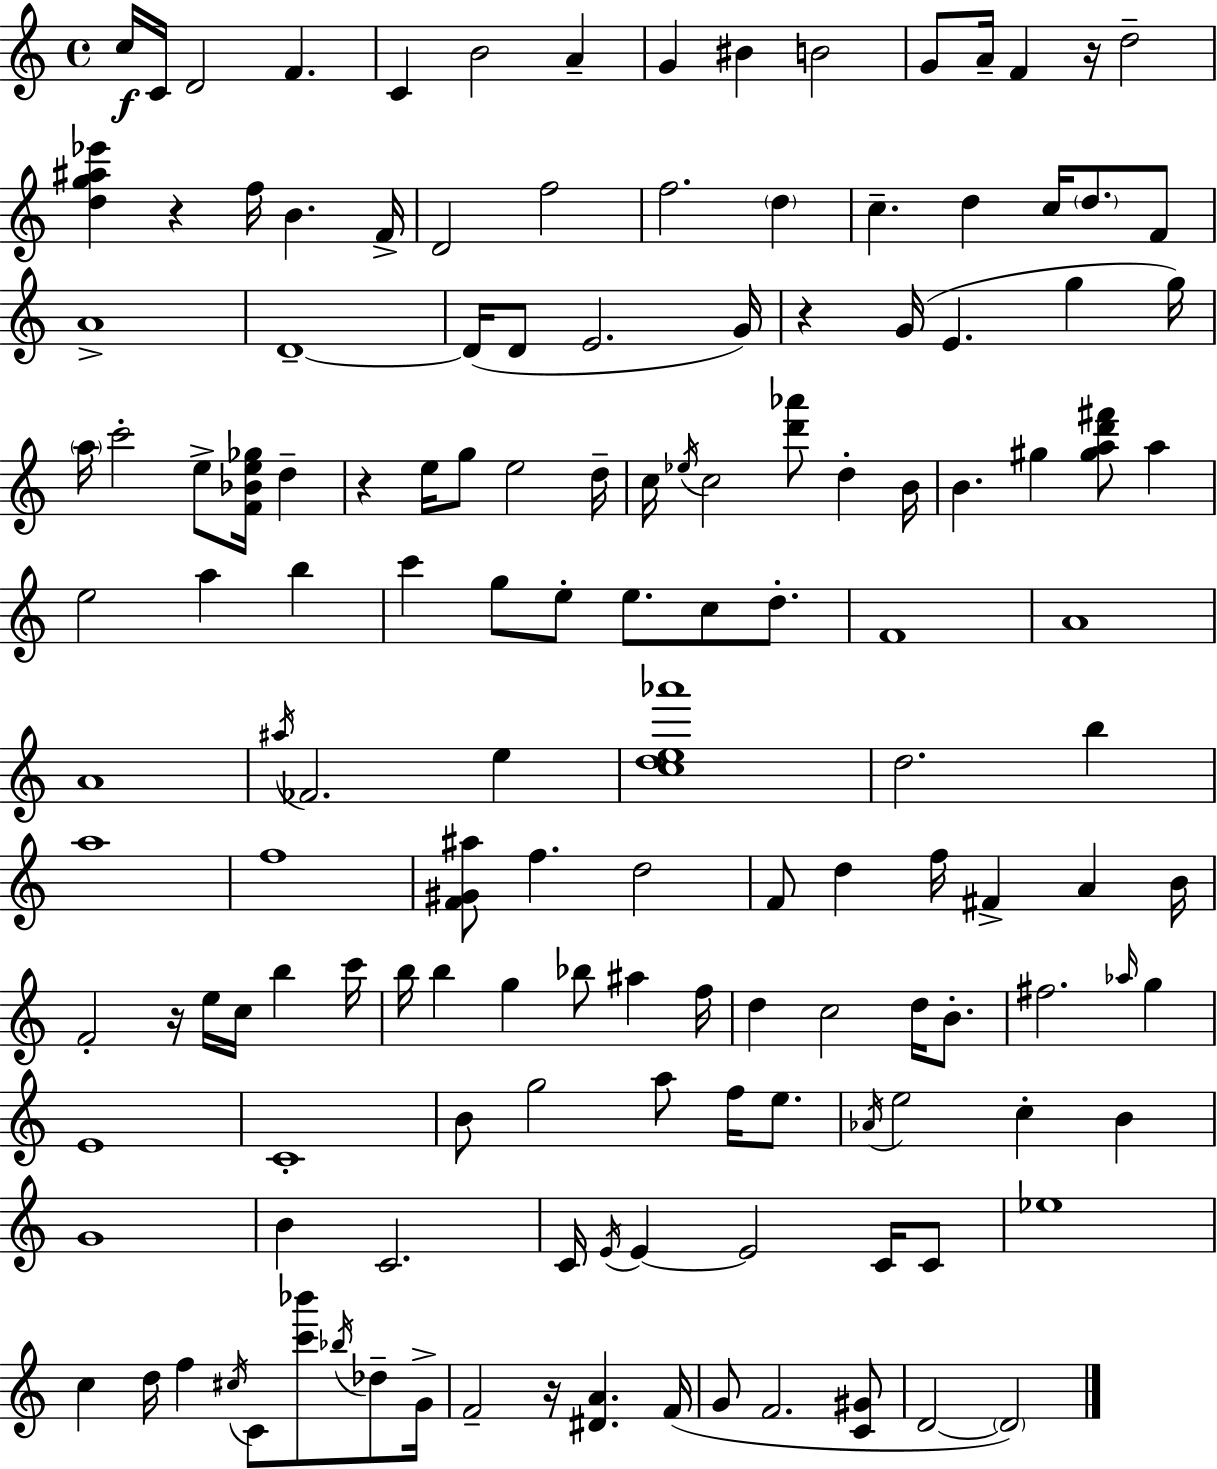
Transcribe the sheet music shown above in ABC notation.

X:1
T:
M:C
L:1/8
K:Am
!f!c/2 C/2 D4 F3 | C2 B4 !tenuto!A2 | G2 ^B2 =B4 | G !tenuto!A/2 F2 z/2 !tenuto!d4 |
[dg^a_e']2 z2 f/2 B3 !accent!F/2 | D4 f4 | f6 d2 | !tenuto!c3 d2 c/2 d3/2 F |
!accent!A8 | !tenuto!D8- | (D/2 D E6 G/2) | z2 (G/2 E3 g2 g/2) |
a/2 .c'4 !accent!e [F_Be_g]/2 !tenuto!d2 | z2 e/2 g e4 !tenuto!d/2 | c/2 {/_e/2} c4 [d'_a'] .d2 B/2 | B3 ^g2 [^gad'^f'] a2 |
e4 a2 b2 | c'2 g .e e3/2 c .d3/2 | F8 | A8 |
A8 | {/^a/2} _F6 e2 | [cde_a']8 | d6 b2 |
a8 | f8 | [F^G^a] f3 d4 | F d2 f/2 !accent!^F2 A2 B/2 |
.F4 z/2 e/2 c/2 b2 c'/2 | b/2 b2 g2 _b ^a2 f/2 | d2 c4 d/2 .B3/2 | ^f6 {_a/2} g2 |
E8 | .C8 | B g4 a f/2 e3/2 | {/_A/2} e4 .c2 B2 |
G8 | B2 C6 | C/2 {/E/2} E2- E4 C/2 C | _e8 |
c2 d/2 f2 {/^c/2} =C [=c'_b'] {/_b/2} !tenuto!_d !accent!G/2 | !tenuto!F4 z/2 [^DA]3 (F/2 | G F6 [C^G] | D4- D4) |]